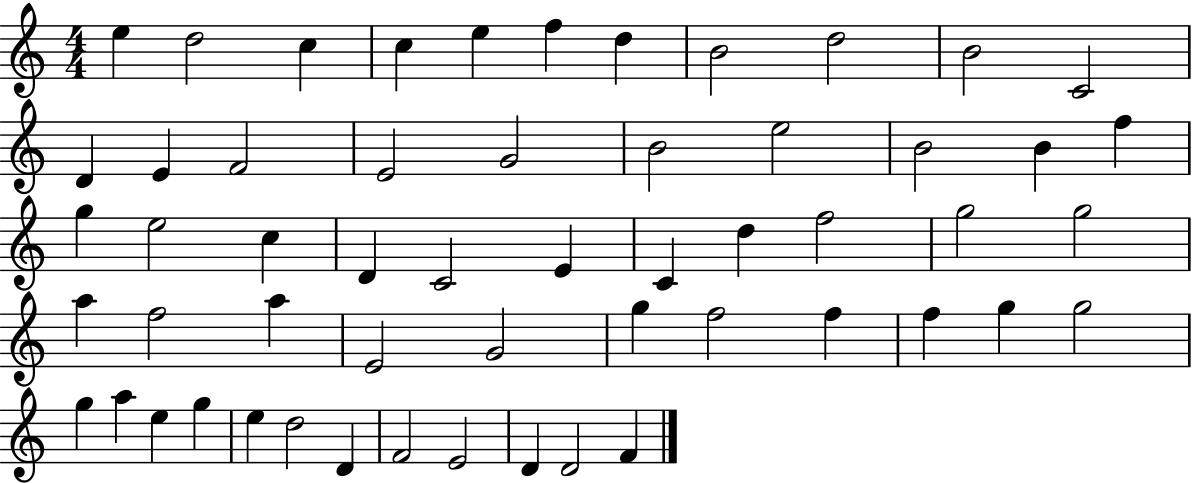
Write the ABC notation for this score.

X:1
T:
M:4/4
L:1/8
K:C
e2 d4 c2 | c2 e2 f2 d2 | B4 d4 | B4 C4 |
D2 E2 F4 | E4 G4 | B4 e4 | B4 B2 f2 |
g2 e4 c2 | D2 C4 E2 | C2 d2 f4 | g4 g4 |
a2 f4 a2 | E4 G4 | g2 f4 f2 | f2 g2 g4 |
g2 a2 e2 g2 | e2 d4 D2 | F4 E4 | D2 D4 F2 |]